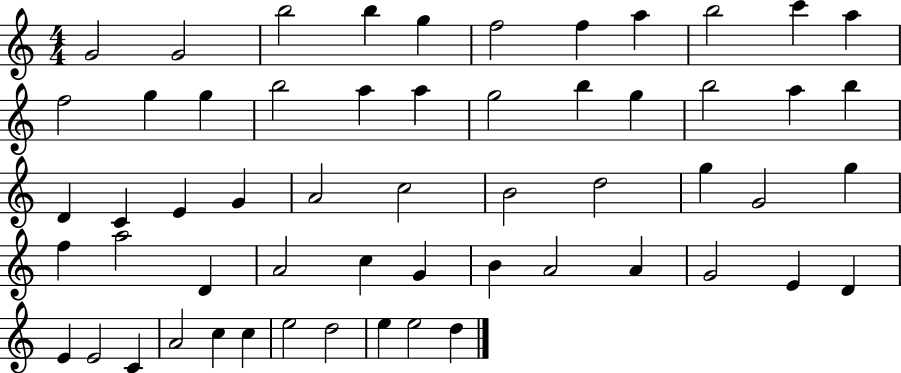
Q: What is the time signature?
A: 4/4